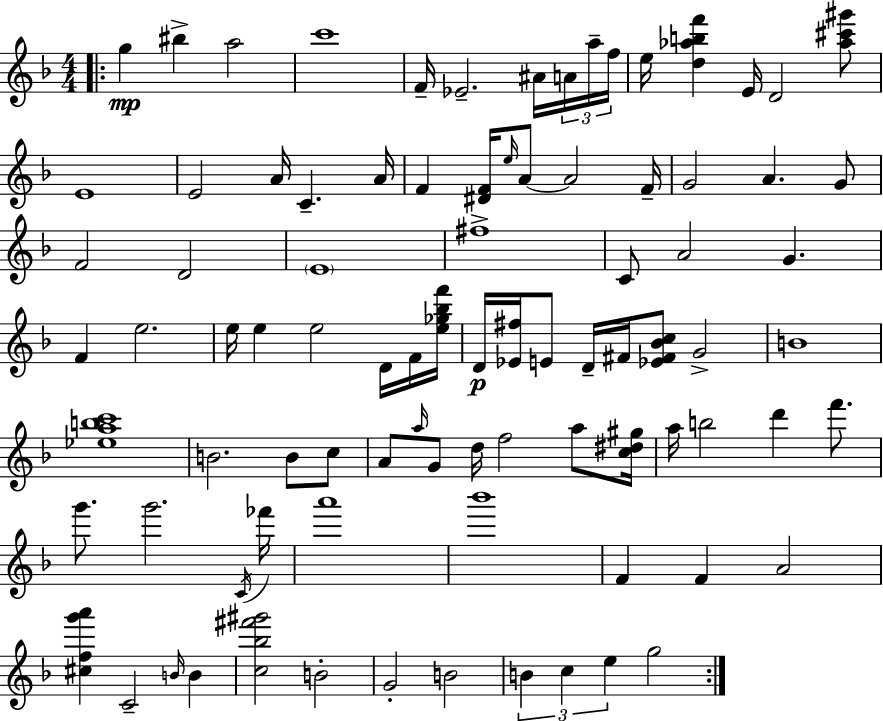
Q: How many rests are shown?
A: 0